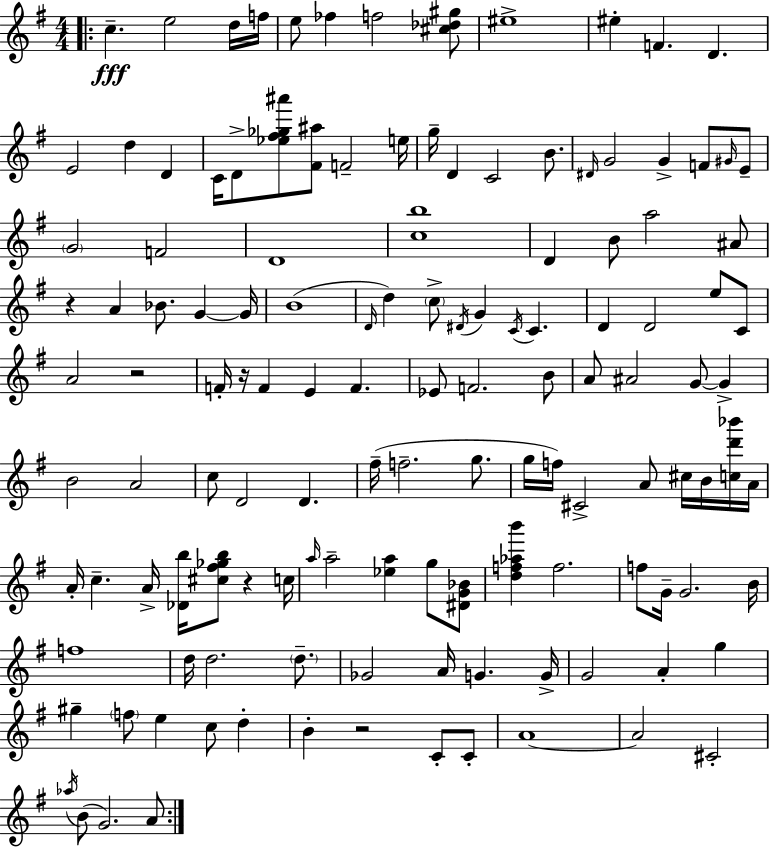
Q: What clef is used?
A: treble